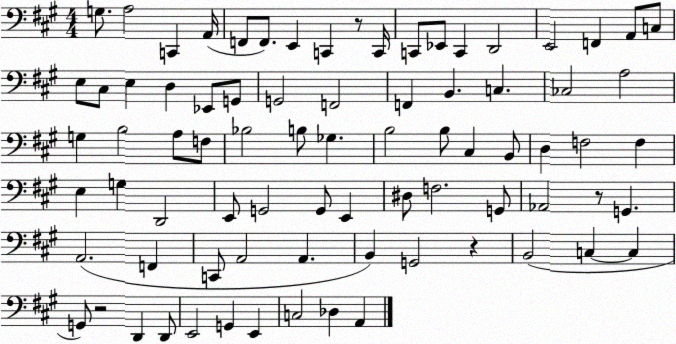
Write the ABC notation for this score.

X:1
T:
M:4/4
L:1/8
K:A clef=bass
=G,3/2 A,4 =C,,2 (A,,/2 | =F,, =F,,3/2) E,,2 =C,,2 z =C,,/2 | =C,, _E,, =C,,2 D,,4 | E,,4 =F,,2 A,, =C, |
E, C, E,2 D,2 _E,, =G,, | =G,,4 =F,,4 | =F,,2 B,,3 =C,3 | _C,4 A,4 |
=G,2 B,4 A, =F, | _B,4 =B, _G,3 | B,4 B, C,2 B,, | D,2 =F,4 =F,2 |
E,2 =G,2 D,,4 | E,, =G,,4 =G,, E,,2 | ^D, =F,6 =G,, | _A,,4 z =G,,3 |
(A,,6 =F,,2 | =C,, A,,4 A,,3 | B,,2) =G,,4 z2 | (B,,4 =C,2- =C,2 |
=G,,) z4 D,,2 D,, | E,,4 =G,,2 E,,2 | =C,4 _D,2 A,,2 |]